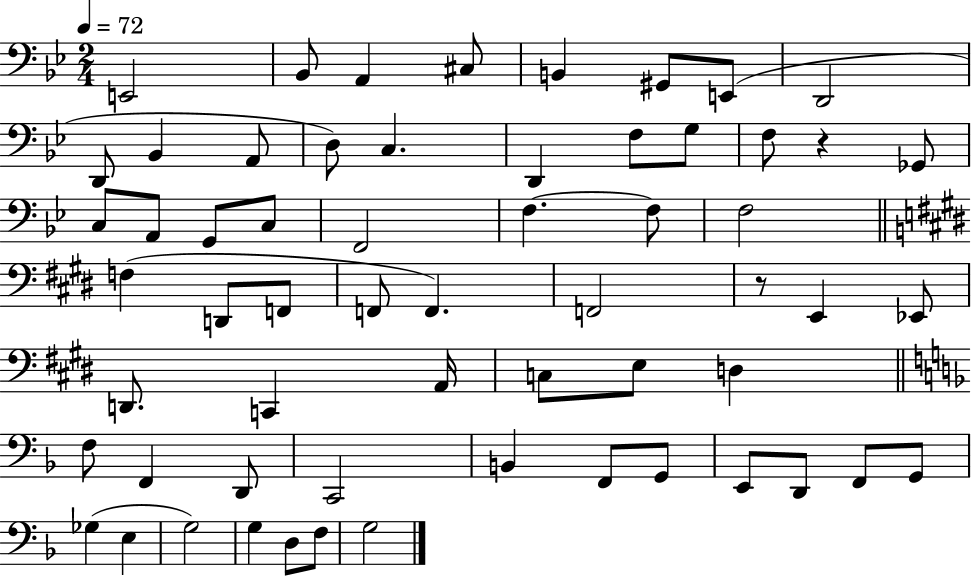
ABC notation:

X:1
T:
M:2/4
L:1/8
Q:1/4=72
K:Bb clef=bass
=E,,4 | B,, A,,2 ^C, | =B,,2 ^G,, (=E,, | D,,4 |
D,, B,,2 A,, | D,) C,3 | D,,2 F, G, | F, z2 _G,, |
C, A,, G,, C, | F,,4 | F,3- F, | F,4 ||
K:E clef=bass
(=F,2 =D,, =F,, | =F,, =F,,3) | =F,,4 | z E,,2 _E,, |
=D,,3/2 =C,,2 A,,/2 | =C, E, =D,2 ||
K:F clef=bass
F, F,,2 D,, | C,,4 | =B,,2 F,, G,, | E,, D,, F,, G,, |
(_G,2 E,2 | G,4) | G,2 D, F, | G,4 |]